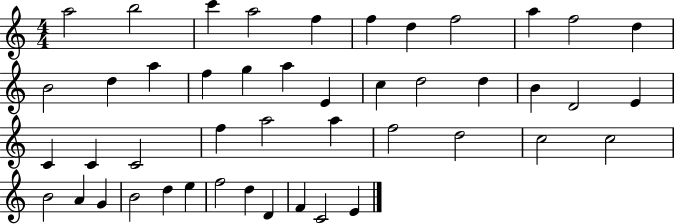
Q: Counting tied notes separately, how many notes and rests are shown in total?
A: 46